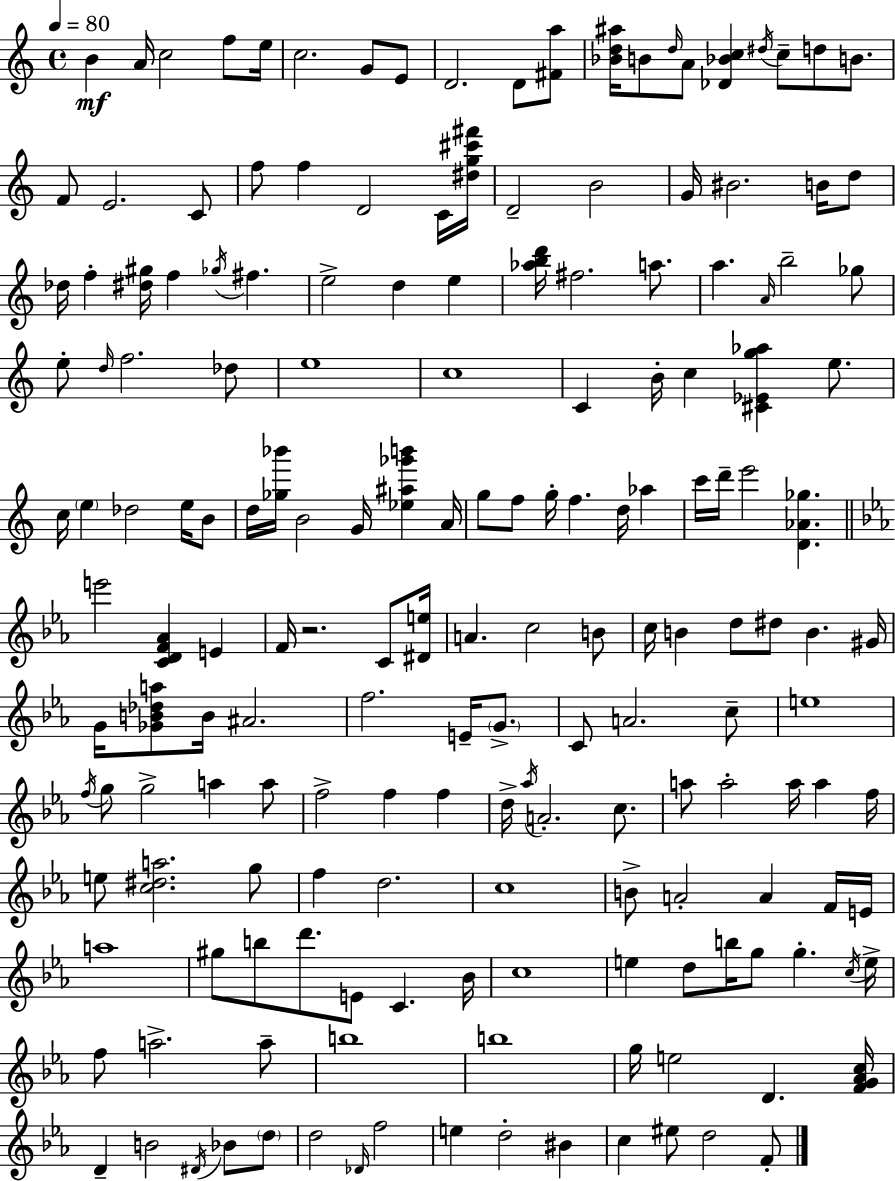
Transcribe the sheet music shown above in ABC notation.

X:1
T:
M:C
L:1/8
Q:1/4=80
K:C
!mf!B2 A/2 c4 f e/2 | c6 G E | D6 D [^Fa] | [_Bd^a]/2 =B {d/2} =A [_D_Bc]2 {/^d/2} !tenuto!c =d =B3/2 |
F E6 C | f f2 D4 C/2 [^dg^c'^f']/2 | !tenuto!D4 B4 | G/2 ^B6 =B/2 d |
_d/2 .f2 [^d^g]/2 f2 {/_g/2} ^f3 | !accent!e4 d2 e2 | [_abd']/2 ^f6 =a3/2 | a3 {A/2} !tenuto!b4 _g |
.e {d/2} f6 _d | e8 | c8 | C2 .B/2 c2 [^C_Eg_a]2 =e3/2 |
c/2 e2 _d4 e/2 B | d/2 [_g_b']/2 =B4 =G/2 [_e^a_g'=b']2 =A/2 | g f .g/2 f3 d/2 _a2 | c'/2 !tenuto!d'/2 e'4 [D_A_g]3 ||
K:Cm
=e'4 [CDFA]2 =E2 | F/2 z6 C [^D=e]/2 | =A3 c4 =B | c/2 =B2 d ^d =B3 ^G/2 |
G/2 [_G=B_d=a] =B/2 ^A6 | f6 !tenuto!=E/2 !accent!G3/2 | C =A6 !tenuto!c | =e8 |
{/f/2} g !accent!g4 =a2 =a | !accent!f4 f2 f2 | !accent!d/2 {/a/2} .=A6 c3/2 | =a .=a4 =a/2 =a2 f/2 |
=e [c^d=a]6 g | f2 d6 | c8 | !accent!=B .=A4 =A2 F/2 =E/2 |
=a8 | ^g =b d'3/2 =E C3 _B/2 | c8 | =e2 d =b/2 g .g3 {/c/2} !accent!=e/2 |
f !accent!=a6 !tenuto!=a | =b8 | =b8 | g/2 =e4 D3 [FGAc]/2 |
!tenuto!D2 =B4 {/^D/2} _B =d | d4 {_D/2} f4 | =e2 .d4 ^B2 | c2 ^e d4 .F |]